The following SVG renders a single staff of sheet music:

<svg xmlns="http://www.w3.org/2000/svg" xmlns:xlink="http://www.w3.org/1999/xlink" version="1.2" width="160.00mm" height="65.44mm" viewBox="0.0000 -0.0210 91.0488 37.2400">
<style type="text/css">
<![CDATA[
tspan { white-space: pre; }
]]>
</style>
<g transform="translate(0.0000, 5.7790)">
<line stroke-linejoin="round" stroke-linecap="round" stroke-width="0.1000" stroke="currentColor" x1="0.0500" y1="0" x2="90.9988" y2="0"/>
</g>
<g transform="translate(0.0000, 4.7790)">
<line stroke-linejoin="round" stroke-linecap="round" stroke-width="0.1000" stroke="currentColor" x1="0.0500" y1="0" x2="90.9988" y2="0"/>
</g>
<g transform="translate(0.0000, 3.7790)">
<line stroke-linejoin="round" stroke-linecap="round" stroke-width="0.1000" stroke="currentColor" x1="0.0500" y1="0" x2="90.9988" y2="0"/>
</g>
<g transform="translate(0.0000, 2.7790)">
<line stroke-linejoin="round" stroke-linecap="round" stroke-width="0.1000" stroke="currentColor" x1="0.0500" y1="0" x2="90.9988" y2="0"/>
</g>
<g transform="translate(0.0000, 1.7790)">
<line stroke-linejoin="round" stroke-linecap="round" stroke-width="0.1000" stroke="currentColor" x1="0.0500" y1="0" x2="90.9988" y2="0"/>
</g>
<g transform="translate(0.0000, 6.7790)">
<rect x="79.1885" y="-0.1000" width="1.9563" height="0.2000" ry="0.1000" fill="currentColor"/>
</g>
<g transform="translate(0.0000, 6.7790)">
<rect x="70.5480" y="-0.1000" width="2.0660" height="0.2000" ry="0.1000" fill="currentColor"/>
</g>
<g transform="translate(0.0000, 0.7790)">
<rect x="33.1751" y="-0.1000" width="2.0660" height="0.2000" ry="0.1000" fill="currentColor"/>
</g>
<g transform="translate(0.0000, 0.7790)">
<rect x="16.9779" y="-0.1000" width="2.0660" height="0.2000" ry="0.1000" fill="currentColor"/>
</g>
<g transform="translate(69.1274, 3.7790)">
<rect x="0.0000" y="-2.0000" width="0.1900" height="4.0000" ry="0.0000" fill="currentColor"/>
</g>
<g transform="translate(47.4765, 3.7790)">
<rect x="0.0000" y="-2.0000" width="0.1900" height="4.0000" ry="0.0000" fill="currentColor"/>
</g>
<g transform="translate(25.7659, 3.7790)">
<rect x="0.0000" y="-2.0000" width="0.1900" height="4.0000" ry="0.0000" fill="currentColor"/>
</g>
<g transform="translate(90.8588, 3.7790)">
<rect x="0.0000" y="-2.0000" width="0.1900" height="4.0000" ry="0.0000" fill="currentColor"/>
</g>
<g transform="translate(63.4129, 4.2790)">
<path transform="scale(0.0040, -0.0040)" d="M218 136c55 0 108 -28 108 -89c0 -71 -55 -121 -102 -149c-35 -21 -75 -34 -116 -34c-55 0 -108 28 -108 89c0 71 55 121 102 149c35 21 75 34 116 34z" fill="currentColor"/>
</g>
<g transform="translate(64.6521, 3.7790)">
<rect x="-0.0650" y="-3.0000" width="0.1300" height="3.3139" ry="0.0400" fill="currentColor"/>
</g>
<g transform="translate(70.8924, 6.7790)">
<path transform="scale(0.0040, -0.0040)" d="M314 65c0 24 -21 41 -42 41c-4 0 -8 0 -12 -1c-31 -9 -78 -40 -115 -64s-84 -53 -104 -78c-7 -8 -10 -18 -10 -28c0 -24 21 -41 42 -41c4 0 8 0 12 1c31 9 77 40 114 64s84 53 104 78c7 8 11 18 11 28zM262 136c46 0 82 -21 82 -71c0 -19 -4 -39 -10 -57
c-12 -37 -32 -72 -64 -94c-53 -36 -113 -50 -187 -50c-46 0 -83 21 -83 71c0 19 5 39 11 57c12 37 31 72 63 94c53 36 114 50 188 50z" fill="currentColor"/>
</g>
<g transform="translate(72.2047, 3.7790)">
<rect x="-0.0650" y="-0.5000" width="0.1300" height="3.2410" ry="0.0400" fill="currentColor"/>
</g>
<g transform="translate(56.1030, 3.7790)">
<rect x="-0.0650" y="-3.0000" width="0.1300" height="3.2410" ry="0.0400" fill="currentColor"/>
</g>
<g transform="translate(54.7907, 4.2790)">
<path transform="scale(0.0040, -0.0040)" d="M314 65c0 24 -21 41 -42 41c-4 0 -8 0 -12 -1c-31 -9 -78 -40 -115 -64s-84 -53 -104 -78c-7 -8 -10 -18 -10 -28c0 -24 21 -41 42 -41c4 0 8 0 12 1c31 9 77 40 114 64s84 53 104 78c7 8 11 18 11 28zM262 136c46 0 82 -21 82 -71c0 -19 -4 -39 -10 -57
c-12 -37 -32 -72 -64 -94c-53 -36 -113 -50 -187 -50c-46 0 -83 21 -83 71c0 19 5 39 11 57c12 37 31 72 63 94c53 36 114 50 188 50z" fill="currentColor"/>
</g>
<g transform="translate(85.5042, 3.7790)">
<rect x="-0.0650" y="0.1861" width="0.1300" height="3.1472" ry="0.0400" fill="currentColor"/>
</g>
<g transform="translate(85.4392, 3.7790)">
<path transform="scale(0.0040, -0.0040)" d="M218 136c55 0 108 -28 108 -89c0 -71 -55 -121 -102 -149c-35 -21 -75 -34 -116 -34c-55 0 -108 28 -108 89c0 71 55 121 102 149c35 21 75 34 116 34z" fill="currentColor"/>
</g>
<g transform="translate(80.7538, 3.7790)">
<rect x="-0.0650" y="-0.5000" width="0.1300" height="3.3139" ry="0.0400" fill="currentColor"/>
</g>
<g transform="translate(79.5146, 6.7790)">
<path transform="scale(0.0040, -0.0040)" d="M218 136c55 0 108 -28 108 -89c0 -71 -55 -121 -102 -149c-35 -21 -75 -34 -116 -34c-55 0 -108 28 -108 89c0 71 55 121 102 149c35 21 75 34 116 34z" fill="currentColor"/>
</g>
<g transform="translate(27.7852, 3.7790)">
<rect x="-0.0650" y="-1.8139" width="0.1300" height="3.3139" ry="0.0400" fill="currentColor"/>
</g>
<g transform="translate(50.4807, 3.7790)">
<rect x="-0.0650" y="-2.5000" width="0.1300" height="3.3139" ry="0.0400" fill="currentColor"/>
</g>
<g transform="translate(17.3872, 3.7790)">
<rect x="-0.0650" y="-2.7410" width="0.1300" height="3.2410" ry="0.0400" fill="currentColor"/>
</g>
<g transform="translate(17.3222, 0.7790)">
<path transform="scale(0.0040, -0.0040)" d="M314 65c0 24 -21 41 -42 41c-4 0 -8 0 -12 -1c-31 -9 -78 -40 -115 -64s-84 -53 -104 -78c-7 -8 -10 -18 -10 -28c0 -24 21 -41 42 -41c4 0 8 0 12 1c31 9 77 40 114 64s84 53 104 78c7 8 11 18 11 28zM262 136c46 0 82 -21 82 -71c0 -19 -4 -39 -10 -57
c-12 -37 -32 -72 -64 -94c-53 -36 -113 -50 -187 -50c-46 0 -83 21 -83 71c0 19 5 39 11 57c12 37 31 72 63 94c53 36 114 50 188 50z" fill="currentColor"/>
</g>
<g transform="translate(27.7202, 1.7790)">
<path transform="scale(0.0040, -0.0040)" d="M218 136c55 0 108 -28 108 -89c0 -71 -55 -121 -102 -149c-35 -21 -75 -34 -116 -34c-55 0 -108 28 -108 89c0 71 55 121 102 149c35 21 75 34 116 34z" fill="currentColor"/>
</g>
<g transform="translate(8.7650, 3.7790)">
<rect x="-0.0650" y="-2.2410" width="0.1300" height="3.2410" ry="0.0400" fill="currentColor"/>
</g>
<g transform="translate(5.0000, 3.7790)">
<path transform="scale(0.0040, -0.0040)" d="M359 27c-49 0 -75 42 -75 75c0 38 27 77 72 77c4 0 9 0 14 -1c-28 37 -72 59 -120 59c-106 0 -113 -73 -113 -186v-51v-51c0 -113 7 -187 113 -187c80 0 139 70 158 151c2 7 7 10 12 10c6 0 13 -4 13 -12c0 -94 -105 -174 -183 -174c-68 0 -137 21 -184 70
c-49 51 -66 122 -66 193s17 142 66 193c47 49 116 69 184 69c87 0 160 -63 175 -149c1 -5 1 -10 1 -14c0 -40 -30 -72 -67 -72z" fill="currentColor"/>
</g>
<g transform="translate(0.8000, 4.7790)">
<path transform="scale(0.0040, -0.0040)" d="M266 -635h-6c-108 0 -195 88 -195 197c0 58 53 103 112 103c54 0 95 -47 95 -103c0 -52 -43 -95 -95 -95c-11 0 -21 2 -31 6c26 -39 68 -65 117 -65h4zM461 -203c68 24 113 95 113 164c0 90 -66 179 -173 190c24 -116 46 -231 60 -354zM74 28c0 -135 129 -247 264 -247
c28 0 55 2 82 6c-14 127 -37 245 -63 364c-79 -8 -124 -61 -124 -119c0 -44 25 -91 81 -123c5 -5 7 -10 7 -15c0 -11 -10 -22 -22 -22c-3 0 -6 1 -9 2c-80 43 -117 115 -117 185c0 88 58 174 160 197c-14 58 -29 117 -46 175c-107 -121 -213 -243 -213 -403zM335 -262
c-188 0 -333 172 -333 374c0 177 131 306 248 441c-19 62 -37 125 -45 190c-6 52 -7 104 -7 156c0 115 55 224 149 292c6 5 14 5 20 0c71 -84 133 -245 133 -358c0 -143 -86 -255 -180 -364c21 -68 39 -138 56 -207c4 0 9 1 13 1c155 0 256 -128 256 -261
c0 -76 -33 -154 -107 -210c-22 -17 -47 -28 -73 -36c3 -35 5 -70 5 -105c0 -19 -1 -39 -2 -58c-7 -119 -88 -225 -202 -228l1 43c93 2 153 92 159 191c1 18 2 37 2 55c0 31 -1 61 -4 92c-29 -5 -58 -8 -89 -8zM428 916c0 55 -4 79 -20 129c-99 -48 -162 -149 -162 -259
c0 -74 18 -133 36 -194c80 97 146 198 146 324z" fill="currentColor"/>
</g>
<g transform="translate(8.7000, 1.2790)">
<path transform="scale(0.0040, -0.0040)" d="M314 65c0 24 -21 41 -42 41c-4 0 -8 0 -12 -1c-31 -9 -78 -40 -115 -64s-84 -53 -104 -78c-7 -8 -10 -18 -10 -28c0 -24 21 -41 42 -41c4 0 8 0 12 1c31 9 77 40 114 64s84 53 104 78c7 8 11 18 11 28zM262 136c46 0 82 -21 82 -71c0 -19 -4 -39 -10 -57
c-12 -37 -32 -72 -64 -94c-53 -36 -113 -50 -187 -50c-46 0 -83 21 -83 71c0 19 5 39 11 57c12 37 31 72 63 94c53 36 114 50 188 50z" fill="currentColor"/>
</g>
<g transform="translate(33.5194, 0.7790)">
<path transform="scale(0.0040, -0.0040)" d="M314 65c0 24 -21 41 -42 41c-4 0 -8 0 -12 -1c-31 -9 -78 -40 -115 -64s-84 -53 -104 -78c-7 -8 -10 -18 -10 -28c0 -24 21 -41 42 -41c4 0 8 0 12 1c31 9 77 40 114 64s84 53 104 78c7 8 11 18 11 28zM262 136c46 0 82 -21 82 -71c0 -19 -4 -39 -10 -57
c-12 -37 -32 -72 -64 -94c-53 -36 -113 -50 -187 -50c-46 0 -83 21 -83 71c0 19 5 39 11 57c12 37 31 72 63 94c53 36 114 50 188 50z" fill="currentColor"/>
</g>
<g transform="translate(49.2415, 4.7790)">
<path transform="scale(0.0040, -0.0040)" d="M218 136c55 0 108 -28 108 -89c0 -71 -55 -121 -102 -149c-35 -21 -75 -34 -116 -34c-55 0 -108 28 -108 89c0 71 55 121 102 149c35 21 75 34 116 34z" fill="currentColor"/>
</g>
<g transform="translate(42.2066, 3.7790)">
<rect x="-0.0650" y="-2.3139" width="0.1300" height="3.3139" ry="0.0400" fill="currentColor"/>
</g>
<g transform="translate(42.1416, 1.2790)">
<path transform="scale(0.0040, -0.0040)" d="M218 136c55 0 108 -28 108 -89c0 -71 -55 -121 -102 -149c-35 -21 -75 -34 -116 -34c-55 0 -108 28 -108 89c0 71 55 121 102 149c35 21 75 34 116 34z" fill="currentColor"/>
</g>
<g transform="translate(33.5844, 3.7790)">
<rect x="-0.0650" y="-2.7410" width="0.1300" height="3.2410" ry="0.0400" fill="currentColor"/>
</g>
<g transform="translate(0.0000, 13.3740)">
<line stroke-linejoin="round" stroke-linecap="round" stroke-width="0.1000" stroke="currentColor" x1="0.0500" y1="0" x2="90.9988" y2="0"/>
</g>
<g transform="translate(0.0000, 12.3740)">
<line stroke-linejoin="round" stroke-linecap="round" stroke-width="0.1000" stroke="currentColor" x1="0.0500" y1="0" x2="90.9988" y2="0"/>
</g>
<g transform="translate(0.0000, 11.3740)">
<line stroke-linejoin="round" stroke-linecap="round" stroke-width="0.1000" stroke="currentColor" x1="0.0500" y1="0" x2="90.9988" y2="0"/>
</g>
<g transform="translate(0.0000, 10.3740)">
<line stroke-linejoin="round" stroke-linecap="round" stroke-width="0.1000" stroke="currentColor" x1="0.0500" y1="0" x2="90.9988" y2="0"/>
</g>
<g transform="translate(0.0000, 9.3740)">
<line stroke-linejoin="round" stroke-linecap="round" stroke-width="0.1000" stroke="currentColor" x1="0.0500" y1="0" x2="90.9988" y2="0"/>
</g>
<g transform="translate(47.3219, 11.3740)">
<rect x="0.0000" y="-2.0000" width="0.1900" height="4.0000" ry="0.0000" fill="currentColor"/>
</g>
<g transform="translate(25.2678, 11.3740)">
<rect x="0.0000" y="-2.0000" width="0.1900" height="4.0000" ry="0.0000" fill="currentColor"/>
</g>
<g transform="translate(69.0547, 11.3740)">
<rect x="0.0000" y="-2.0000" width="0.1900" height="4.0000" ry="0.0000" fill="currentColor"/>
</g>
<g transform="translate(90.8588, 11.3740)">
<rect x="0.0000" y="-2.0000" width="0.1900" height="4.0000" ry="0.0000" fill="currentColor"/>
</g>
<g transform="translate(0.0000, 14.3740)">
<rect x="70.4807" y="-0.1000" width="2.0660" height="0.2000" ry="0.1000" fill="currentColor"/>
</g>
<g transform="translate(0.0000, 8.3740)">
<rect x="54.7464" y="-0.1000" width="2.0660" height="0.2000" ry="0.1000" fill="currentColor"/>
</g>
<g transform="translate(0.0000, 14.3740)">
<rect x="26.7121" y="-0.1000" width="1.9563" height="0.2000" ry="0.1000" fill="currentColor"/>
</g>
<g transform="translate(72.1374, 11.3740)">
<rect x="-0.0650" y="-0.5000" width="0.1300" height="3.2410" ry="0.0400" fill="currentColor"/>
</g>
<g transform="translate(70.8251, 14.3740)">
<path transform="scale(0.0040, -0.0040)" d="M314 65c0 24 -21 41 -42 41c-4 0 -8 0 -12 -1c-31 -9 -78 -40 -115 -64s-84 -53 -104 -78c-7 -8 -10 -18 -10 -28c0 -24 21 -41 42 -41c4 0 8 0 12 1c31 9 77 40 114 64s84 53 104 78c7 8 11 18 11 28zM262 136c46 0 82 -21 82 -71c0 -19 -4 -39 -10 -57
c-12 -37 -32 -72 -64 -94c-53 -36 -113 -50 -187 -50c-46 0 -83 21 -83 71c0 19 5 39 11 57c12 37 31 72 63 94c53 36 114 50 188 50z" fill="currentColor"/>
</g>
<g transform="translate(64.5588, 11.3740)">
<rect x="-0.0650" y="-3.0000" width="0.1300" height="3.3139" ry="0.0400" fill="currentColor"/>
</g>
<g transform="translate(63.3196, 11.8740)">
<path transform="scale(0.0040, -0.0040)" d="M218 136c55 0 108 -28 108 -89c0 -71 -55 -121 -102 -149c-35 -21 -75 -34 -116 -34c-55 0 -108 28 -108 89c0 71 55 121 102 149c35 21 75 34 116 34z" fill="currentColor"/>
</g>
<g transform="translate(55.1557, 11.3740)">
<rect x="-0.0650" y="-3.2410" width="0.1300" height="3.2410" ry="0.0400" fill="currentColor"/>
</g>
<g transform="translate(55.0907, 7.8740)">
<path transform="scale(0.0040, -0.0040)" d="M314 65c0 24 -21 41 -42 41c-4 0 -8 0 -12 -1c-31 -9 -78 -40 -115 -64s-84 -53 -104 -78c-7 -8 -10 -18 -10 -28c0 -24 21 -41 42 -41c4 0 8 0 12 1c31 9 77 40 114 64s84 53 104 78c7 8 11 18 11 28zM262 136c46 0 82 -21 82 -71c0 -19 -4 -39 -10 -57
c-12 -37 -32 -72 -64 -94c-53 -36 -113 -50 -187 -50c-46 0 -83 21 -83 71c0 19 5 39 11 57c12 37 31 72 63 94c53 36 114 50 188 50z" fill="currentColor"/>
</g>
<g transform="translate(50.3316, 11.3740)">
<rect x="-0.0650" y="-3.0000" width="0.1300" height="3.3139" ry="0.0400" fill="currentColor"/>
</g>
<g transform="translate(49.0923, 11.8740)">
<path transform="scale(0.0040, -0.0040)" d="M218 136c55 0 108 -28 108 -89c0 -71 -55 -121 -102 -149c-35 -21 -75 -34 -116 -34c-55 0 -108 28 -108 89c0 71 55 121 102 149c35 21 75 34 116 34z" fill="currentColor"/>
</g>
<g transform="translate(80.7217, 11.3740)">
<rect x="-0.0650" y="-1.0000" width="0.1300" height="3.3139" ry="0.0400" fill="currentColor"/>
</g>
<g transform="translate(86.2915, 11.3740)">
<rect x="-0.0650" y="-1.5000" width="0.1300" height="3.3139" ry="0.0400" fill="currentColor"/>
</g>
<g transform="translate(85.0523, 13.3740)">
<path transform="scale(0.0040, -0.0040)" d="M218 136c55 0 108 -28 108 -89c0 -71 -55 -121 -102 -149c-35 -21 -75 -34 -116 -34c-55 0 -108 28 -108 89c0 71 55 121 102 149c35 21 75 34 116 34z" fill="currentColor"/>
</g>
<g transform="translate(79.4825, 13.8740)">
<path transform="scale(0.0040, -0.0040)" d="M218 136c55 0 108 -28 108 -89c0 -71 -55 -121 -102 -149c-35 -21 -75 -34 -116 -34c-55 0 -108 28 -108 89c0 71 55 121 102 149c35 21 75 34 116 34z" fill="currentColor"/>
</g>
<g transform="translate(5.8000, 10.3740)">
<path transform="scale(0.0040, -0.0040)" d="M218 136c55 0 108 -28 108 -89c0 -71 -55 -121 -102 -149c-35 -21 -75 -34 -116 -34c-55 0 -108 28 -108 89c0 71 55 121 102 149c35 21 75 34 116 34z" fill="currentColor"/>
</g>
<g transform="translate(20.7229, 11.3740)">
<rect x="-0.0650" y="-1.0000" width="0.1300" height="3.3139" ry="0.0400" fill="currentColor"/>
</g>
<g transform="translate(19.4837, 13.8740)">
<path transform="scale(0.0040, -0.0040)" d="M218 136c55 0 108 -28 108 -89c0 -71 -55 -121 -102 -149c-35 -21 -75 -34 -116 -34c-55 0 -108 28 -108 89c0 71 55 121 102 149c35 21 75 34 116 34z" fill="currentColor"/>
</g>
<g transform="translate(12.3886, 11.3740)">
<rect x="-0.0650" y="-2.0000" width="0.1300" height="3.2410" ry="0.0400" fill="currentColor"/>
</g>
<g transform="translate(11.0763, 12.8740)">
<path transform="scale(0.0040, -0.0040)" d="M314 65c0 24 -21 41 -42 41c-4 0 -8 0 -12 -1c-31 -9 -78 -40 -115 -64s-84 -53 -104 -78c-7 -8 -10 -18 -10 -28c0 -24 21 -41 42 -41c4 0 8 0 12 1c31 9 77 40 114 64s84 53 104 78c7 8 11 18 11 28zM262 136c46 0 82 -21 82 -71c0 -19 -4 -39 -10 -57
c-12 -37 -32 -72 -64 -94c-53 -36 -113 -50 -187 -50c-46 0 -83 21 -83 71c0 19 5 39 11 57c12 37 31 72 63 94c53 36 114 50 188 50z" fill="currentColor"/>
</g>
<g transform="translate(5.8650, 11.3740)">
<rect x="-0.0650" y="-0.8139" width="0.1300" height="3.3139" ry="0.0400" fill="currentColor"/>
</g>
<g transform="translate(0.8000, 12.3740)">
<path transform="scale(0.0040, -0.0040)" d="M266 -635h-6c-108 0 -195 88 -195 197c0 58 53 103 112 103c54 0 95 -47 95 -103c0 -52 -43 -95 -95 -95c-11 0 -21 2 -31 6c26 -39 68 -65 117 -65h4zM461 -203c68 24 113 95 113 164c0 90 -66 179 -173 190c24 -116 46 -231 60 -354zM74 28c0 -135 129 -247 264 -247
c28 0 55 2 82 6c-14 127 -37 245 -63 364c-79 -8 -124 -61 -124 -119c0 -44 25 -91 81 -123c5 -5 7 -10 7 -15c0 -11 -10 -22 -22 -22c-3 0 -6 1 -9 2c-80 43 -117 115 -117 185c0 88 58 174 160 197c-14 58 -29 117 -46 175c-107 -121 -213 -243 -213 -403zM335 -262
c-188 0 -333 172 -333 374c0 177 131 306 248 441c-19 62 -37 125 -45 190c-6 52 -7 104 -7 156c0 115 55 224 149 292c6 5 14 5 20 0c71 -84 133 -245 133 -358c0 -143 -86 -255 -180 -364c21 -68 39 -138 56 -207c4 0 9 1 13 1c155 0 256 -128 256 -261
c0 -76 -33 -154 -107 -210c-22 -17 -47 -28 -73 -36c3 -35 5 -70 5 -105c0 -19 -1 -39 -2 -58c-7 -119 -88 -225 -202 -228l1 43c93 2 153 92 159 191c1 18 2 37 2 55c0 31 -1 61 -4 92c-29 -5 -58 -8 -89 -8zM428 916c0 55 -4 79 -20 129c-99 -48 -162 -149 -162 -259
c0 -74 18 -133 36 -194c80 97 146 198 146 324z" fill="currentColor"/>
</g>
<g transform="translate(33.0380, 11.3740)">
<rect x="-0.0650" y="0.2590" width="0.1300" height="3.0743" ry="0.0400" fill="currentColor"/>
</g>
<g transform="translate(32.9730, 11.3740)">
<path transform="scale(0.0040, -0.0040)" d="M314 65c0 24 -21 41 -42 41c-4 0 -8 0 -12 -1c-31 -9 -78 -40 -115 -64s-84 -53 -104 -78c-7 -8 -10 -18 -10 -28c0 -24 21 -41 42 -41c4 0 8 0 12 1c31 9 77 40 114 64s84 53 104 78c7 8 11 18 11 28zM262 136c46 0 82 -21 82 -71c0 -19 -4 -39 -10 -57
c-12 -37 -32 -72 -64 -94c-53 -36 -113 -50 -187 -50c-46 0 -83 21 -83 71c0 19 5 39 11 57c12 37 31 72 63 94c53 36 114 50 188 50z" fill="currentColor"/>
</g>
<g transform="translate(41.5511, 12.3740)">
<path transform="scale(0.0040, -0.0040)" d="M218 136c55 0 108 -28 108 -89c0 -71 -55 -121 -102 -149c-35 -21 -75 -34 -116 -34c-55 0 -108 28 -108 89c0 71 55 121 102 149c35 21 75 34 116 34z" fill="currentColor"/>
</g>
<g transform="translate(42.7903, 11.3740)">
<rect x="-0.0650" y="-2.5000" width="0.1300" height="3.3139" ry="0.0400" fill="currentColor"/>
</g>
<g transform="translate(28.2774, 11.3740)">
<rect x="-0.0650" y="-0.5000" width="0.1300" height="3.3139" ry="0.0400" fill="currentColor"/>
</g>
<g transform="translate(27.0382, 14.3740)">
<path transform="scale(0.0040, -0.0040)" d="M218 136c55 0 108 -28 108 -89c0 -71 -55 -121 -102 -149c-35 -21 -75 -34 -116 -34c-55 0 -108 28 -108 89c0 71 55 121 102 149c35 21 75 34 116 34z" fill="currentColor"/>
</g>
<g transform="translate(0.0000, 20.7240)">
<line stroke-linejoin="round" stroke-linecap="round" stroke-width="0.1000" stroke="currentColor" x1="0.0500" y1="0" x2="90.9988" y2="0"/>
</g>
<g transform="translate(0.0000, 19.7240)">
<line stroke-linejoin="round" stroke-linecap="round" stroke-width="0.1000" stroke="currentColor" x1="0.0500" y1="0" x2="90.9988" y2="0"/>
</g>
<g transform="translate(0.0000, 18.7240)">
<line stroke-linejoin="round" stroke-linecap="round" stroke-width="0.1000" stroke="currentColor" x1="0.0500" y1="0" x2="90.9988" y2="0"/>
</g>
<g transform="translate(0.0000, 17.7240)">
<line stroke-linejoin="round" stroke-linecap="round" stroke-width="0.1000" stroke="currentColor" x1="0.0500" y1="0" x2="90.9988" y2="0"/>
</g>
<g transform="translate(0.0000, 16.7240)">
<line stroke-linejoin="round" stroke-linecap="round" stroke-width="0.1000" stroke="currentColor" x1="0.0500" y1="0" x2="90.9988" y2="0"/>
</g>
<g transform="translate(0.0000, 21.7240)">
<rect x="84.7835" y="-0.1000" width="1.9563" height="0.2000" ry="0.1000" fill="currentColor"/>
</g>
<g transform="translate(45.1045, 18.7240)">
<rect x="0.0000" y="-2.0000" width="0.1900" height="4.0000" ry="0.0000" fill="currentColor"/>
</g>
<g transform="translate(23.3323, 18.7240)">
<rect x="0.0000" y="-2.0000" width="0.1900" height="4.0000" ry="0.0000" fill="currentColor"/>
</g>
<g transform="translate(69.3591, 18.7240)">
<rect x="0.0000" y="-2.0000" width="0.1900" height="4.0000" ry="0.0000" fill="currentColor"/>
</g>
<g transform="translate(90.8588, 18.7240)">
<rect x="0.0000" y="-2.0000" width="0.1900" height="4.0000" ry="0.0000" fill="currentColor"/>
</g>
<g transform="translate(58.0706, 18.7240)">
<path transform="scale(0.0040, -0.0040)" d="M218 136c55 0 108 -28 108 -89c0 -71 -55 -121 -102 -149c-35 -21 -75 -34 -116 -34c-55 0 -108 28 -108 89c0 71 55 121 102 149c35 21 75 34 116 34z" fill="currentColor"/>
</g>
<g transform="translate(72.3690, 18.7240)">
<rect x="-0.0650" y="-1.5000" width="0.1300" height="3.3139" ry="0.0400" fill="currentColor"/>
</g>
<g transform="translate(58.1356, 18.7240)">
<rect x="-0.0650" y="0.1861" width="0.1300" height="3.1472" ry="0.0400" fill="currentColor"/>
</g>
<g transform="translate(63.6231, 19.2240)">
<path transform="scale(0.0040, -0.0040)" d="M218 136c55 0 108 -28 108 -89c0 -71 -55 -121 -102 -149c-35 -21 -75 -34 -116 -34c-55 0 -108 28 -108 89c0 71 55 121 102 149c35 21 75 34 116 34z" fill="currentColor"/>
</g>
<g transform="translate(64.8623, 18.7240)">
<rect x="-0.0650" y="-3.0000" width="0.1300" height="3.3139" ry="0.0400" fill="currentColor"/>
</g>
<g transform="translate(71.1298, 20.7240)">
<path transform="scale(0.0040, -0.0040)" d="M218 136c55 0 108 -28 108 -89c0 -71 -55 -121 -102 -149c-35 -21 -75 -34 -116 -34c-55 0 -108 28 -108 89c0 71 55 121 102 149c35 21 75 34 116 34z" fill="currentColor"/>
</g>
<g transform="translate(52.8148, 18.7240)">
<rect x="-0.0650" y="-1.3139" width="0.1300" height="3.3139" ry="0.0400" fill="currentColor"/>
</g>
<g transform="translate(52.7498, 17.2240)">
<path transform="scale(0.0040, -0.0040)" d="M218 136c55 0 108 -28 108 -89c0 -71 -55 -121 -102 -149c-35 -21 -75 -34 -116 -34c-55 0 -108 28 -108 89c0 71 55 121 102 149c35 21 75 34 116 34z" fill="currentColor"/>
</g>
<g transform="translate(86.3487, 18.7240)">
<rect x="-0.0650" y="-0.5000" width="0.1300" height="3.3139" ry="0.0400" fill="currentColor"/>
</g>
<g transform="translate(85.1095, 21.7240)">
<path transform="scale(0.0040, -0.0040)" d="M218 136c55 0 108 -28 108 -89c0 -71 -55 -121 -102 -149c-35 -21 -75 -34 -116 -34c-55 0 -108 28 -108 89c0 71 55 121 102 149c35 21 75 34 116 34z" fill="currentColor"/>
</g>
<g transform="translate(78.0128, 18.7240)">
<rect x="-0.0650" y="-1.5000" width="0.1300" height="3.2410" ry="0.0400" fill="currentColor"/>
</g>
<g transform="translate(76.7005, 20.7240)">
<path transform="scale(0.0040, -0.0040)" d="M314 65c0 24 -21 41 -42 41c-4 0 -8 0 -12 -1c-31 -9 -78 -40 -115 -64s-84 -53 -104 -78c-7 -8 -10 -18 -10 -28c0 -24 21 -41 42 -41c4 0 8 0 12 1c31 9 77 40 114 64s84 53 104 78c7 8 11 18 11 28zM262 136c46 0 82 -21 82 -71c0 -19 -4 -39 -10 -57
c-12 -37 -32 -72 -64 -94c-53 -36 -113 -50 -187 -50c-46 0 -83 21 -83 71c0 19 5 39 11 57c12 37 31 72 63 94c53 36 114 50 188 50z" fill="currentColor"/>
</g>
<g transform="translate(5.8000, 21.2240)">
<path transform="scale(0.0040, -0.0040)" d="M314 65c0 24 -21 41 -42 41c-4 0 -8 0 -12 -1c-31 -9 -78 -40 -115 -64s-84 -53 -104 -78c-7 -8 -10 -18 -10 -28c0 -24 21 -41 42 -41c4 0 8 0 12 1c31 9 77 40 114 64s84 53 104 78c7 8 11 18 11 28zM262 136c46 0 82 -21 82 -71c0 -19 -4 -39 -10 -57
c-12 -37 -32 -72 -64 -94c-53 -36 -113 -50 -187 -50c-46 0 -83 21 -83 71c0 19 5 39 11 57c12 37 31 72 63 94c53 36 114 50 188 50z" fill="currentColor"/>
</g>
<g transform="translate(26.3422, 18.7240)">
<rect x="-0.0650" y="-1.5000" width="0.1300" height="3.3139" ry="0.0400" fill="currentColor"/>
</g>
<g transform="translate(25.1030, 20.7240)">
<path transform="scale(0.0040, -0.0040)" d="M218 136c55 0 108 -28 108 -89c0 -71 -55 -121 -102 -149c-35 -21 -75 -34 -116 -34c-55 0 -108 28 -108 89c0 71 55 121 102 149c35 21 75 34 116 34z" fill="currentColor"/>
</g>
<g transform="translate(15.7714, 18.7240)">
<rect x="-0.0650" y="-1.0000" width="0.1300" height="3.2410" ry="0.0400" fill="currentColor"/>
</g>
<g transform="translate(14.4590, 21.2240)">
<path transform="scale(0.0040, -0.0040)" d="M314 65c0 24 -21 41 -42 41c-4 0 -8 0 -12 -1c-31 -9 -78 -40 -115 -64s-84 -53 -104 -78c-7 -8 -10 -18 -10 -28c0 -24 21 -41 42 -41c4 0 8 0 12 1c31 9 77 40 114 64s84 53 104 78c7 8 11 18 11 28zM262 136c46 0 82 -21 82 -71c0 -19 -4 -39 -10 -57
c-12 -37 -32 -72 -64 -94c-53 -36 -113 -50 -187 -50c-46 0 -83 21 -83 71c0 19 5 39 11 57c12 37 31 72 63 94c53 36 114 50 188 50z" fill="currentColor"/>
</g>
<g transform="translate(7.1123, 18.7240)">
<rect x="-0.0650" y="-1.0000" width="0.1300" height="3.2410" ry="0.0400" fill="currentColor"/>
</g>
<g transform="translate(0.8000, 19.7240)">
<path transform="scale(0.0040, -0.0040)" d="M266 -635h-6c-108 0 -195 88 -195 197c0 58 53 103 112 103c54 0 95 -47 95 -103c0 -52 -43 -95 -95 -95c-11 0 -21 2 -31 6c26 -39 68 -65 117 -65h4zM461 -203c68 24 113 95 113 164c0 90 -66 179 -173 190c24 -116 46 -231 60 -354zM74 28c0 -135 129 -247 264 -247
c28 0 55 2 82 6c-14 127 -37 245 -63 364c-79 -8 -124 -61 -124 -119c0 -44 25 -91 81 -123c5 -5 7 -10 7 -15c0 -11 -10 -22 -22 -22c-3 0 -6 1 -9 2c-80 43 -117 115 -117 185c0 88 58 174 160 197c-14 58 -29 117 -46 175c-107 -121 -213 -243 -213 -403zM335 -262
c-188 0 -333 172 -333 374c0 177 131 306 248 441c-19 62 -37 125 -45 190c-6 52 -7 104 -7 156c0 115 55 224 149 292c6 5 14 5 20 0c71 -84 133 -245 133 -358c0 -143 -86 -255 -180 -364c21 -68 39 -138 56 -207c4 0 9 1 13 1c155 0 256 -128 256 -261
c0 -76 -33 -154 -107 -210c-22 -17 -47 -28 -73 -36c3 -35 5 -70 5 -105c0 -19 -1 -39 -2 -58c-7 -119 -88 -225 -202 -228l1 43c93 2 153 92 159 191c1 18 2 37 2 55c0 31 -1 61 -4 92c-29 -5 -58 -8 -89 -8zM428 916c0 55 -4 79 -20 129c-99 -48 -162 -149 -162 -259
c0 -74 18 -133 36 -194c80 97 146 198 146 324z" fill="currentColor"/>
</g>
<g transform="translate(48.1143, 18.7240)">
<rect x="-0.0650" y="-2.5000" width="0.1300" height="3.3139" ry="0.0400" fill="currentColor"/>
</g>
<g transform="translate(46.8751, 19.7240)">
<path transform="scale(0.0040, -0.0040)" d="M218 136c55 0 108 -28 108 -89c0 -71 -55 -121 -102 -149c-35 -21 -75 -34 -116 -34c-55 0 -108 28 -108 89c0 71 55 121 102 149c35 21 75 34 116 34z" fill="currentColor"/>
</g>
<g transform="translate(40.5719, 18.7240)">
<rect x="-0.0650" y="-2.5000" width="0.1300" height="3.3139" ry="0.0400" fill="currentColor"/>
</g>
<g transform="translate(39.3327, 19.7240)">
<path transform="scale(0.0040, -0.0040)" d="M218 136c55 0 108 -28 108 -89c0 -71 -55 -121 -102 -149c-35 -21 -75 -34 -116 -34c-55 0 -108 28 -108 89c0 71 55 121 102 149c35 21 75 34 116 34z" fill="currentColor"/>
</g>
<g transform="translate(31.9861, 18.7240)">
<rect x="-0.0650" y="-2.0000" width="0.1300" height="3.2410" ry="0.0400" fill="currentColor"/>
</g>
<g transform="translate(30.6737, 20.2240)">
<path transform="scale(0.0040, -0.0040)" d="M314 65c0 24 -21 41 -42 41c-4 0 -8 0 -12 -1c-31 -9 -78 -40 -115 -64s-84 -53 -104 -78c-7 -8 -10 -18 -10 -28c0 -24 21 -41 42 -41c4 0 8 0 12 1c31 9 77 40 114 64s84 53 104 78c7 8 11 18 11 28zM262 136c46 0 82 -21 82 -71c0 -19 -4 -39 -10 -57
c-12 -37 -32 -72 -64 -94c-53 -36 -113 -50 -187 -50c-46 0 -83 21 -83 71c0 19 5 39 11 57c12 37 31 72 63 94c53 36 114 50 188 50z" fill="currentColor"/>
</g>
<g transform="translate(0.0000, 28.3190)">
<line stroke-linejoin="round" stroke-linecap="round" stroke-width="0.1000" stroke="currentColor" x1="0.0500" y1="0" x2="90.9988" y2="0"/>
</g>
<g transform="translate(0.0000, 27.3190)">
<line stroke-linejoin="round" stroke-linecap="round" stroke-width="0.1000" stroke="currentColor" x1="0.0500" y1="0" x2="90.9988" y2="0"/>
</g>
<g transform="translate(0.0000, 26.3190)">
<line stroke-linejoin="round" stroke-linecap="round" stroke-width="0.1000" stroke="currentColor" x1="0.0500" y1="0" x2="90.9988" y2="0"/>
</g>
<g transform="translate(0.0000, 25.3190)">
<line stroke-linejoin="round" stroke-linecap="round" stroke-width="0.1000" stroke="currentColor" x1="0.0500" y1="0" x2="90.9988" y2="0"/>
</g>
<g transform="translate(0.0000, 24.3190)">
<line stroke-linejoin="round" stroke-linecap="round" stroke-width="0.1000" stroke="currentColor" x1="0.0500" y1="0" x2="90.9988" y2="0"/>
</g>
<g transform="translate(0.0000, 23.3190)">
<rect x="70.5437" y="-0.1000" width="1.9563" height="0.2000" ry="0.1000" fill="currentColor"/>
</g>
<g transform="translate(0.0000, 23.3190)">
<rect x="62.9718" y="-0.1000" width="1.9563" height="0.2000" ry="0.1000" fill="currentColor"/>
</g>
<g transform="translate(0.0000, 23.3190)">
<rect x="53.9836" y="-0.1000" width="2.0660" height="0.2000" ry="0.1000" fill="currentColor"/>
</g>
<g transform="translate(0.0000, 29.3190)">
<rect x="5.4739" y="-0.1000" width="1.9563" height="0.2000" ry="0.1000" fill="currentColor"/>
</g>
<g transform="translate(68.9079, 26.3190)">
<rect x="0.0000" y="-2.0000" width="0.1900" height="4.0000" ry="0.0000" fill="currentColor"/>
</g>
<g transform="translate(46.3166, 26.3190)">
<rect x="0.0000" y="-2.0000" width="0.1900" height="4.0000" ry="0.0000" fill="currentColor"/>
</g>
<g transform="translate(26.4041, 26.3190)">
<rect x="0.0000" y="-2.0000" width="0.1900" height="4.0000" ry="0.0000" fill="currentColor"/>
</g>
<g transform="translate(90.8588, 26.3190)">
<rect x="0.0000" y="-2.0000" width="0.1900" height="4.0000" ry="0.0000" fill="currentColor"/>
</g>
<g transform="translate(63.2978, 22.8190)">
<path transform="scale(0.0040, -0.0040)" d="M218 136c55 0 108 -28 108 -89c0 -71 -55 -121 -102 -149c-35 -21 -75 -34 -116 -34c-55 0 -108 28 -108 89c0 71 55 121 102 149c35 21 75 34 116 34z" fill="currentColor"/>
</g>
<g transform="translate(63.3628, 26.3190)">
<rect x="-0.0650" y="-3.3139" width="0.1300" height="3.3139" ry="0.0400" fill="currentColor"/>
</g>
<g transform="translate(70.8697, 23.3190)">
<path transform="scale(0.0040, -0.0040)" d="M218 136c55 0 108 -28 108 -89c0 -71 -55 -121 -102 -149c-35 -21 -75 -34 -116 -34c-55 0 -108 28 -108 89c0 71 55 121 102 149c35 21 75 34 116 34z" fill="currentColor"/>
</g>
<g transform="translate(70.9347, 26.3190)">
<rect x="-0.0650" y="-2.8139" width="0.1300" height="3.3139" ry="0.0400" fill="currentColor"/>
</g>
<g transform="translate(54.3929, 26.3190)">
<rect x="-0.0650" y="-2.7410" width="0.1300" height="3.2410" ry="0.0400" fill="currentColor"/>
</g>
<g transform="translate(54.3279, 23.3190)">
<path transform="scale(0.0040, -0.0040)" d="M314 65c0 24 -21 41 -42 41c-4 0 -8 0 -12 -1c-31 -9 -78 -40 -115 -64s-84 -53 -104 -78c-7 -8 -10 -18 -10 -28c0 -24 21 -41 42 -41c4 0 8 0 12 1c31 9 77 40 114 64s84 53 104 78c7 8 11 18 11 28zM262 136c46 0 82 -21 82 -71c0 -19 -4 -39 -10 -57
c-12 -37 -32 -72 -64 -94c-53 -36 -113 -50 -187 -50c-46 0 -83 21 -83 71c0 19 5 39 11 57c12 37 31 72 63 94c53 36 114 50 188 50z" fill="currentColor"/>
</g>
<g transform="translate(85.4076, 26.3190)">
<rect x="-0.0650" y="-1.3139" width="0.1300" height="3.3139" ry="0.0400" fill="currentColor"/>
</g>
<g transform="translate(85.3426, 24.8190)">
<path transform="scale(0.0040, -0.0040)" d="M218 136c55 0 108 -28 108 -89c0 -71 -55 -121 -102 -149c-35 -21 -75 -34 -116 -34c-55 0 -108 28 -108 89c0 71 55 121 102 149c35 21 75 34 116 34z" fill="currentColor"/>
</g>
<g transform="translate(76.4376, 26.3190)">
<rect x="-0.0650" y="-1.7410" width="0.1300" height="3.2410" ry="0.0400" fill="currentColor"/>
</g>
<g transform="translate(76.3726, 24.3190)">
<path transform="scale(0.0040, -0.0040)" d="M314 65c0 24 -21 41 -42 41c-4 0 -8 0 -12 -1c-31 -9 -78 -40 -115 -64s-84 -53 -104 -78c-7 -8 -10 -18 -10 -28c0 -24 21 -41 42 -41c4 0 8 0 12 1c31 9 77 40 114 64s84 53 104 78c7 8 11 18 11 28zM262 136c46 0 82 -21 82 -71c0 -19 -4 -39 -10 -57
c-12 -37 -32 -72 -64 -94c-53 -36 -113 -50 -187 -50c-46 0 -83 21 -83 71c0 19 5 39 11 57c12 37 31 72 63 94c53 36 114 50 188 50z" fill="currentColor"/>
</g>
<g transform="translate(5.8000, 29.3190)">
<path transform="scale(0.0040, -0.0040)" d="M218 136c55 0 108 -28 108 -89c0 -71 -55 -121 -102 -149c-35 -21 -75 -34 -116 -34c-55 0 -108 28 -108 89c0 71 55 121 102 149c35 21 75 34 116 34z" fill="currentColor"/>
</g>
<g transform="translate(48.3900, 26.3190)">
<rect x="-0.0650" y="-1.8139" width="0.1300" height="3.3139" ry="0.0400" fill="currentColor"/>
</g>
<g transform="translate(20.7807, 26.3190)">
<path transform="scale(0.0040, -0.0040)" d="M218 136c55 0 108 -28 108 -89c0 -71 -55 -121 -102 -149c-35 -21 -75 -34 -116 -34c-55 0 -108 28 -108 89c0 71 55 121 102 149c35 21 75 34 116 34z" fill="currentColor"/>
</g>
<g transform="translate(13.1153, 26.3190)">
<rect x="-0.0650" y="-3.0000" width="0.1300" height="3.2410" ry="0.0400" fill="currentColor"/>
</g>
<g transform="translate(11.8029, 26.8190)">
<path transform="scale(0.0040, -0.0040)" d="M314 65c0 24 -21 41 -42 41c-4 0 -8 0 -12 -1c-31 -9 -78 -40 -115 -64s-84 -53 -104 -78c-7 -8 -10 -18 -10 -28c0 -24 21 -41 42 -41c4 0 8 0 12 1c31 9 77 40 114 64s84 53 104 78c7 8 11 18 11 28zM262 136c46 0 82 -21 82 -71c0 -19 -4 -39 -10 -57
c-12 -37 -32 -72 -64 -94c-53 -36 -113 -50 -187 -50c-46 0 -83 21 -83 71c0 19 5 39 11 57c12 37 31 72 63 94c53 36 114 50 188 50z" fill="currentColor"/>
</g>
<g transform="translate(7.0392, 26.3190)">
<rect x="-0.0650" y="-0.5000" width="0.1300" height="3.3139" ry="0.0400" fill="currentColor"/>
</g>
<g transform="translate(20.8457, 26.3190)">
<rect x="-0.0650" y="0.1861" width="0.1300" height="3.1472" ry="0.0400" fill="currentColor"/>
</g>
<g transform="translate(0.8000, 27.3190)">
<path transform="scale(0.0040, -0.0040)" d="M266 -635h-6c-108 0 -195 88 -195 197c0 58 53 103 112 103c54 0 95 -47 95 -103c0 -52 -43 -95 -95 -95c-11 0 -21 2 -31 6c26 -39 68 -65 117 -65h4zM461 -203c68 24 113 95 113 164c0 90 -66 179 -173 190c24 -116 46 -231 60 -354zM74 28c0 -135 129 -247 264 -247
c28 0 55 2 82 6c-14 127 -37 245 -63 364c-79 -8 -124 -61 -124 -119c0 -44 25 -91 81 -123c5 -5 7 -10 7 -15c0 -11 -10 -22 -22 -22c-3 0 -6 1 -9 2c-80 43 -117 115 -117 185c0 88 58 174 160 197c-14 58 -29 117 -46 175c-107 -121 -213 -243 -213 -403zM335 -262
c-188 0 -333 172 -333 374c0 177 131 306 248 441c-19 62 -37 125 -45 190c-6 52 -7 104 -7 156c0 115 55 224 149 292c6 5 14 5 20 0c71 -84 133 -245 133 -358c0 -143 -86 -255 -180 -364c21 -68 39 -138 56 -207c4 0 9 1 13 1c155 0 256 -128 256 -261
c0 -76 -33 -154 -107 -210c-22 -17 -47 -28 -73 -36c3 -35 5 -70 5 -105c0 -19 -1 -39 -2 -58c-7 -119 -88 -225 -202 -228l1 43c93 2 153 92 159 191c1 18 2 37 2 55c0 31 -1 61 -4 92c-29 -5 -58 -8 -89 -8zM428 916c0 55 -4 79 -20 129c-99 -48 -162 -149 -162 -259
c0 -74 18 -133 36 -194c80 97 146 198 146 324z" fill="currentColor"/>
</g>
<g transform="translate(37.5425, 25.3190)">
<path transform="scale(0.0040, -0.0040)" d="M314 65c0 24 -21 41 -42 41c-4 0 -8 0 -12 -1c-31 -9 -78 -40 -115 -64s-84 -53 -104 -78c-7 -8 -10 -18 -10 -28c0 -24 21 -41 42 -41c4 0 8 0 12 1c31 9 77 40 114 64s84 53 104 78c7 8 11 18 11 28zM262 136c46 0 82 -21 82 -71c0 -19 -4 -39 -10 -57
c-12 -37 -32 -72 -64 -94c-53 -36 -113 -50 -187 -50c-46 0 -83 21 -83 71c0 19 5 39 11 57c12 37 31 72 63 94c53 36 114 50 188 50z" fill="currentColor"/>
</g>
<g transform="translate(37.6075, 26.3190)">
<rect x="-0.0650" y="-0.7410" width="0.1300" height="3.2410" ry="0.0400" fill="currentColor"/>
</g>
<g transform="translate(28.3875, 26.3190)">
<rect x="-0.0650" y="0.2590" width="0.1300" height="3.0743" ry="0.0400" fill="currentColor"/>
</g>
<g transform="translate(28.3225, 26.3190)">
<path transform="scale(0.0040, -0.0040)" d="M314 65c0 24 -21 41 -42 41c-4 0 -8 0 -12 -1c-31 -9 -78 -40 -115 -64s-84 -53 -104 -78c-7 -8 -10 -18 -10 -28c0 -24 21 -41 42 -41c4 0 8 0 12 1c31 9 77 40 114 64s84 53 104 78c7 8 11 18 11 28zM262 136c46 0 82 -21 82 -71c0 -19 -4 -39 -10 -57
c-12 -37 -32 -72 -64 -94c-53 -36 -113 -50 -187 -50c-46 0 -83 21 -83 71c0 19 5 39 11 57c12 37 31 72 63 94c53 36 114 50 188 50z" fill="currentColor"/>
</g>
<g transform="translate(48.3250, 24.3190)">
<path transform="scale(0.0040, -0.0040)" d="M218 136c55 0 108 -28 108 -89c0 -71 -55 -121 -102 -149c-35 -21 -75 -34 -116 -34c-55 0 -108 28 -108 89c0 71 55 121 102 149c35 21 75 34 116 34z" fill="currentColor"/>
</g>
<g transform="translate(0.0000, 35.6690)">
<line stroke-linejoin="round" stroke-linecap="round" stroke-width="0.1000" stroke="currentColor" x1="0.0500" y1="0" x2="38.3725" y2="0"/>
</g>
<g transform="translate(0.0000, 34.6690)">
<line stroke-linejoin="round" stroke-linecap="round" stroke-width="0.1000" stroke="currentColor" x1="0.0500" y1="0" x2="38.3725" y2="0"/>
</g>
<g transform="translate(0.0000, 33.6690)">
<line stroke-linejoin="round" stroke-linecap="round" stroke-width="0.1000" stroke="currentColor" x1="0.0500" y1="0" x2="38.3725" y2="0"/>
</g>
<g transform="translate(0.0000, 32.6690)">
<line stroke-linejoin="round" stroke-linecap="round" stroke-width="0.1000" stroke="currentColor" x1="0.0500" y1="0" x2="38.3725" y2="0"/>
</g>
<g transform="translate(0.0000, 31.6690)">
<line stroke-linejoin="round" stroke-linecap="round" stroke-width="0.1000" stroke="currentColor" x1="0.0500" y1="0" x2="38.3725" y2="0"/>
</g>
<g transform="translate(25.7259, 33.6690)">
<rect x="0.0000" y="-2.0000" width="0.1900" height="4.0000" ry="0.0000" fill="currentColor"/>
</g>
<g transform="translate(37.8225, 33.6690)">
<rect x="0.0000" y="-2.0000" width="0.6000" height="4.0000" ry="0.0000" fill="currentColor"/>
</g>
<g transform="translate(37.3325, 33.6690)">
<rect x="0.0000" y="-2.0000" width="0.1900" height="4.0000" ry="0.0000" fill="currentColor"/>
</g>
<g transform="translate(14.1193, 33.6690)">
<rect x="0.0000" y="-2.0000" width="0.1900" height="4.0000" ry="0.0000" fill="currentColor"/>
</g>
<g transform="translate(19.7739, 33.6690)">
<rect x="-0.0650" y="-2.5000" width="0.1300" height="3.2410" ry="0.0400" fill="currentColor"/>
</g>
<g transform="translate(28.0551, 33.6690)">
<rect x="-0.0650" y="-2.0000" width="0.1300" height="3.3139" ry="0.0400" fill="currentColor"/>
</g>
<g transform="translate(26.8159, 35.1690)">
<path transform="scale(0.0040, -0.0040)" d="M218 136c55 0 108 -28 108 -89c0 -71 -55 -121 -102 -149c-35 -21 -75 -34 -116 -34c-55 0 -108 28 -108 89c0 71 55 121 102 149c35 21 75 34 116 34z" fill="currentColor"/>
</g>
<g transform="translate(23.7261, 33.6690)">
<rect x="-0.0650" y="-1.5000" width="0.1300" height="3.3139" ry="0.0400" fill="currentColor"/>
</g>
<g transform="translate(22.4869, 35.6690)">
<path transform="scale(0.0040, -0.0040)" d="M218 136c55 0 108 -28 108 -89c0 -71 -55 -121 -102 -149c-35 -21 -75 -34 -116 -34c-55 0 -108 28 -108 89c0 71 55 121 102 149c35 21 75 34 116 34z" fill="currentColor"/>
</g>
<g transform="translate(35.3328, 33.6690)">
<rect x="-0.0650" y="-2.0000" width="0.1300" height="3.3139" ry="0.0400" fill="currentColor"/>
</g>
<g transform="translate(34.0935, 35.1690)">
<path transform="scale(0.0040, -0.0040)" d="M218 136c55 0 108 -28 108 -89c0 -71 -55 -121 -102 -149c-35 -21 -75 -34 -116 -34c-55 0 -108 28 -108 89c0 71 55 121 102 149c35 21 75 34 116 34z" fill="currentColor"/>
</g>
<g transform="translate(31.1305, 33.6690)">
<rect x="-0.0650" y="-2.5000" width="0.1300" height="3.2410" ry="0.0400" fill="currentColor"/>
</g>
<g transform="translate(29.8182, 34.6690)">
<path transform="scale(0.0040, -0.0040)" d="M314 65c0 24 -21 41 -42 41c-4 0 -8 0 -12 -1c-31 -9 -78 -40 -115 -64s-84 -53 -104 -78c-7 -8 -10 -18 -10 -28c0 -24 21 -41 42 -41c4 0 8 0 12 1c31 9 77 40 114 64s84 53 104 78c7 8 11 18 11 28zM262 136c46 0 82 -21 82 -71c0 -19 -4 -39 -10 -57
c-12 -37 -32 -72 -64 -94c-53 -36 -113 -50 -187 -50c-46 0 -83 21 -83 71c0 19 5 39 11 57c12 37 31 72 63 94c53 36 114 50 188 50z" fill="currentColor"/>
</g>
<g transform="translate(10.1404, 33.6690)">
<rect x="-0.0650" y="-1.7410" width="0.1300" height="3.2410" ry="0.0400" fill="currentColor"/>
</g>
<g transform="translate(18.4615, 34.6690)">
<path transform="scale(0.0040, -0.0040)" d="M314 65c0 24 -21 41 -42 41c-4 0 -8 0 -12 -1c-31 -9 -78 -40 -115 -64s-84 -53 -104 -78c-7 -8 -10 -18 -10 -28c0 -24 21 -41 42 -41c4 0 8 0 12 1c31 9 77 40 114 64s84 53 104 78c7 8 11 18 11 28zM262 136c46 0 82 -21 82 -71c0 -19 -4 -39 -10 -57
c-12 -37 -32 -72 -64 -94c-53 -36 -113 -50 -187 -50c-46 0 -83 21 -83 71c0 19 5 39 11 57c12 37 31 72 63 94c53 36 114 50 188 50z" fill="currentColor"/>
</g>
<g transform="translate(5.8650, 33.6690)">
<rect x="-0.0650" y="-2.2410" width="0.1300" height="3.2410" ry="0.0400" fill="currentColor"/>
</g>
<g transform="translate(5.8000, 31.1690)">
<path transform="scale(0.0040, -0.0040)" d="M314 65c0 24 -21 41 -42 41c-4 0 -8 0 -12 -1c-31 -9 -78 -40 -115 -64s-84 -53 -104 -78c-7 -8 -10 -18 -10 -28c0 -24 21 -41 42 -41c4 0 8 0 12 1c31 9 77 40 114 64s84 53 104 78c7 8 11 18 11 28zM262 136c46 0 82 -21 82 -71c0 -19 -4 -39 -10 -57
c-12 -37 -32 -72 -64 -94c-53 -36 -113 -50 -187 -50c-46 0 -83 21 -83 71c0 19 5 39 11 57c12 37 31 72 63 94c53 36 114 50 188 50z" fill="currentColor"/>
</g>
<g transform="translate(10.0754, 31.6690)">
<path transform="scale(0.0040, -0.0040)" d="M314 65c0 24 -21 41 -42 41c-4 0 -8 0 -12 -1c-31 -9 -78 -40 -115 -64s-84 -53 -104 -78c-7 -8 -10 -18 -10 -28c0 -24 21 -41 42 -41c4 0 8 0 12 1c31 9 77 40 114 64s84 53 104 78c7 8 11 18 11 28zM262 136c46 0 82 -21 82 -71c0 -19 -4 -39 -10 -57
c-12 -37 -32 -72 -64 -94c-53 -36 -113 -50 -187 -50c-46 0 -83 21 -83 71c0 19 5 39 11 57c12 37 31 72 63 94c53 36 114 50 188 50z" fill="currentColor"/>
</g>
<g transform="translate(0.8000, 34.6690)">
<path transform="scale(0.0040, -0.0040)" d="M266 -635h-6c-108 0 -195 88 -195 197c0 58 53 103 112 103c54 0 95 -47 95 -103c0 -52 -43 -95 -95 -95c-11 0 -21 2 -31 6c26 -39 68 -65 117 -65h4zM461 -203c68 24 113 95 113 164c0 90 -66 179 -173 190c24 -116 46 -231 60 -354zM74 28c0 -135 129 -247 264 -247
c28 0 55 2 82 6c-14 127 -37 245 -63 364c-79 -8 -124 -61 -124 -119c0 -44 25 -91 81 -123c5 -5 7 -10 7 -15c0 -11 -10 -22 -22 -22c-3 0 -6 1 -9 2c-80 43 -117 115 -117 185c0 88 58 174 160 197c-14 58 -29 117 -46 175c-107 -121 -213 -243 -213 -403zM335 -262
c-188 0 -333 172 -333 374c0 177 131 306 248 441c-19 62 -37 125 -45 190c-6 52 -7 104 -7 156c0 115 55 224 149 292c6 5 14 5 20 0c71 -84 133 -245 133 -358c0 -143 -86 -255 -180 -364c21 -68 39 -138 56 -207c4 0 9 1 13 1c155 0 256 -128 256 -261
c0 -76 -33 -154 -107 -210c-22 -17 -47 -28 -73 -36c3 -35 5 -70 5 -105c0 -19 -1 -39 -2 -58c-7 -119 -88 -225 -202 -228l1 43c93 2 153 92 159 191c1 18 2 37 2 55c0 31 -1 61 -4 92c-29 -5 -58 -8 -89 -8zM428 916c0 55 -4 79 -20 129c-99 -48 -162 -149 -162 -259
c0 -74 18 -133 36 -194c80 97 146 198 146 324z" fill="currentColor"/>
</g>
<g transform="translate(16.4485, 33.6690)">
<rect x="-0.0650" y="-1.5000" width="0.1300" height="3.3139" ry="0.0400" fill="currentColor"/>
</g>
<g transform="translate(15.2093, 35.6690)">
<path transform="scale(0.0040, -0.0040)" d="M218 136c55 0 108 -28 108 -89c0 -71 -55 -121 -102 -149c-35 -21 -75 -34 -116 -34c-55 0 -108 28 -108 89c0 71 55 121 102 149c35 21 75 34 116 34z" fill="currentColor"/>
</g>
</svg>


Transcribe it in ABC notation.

X:1
T:
M:C
L:1/8
K:C
g4 a4 | f2 a4 g2 | G2 A4 A2 | C4 C2 B2 |
d2 F4 D2 | C2 B4 G2 | A2 b4 A2 | C4 D2 E2 |
D4 D4 | E2 F4 G2 | G2 e2 B2 A2 | E2 E4 C2 |
C2 A4 B2 | B4 d4 | f2 a4 b2 | a2 f4 e2 |
g4 f4 | E2 G4 E2 | F2 G4 F2 |]